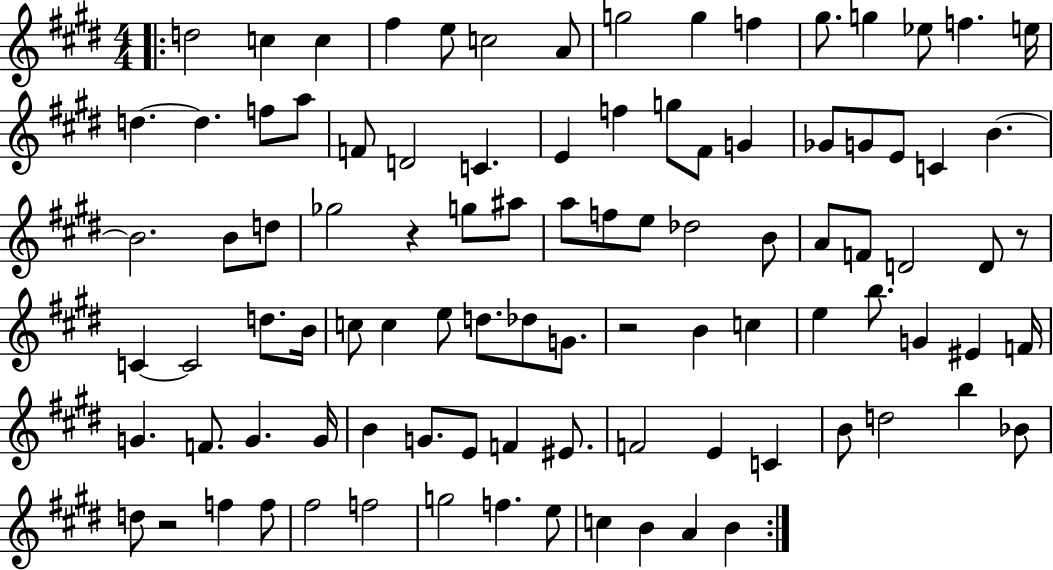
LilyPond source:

{
  \clef treble
  \numericTimeSignature
  \time 4/4
  \key e \major
  \repeat volta 2 { \bar ".|:" d''2 c''4 c''4 | fis''4 e''8 c''2 a'8 | g''2 g''4 f''4 | gis''8. g''4 ees''8 f''4. e''16 | \break d''4.~ d''4. f''8 a''8 | f'8 d'2 c'4. | e'4 f''4 g''8 fis'8 g'4 | ges'8 g'8 e'8 c'4 b'4.~ | \break b'2. b'8 d''8 | ges''2 r4 g''8 ais''8 | a''8 f''8 e''8 des''2 b'8 | a'8 f'8 d'2 d'8 r8 | \break c'4~ c'2 d''8. b'16 | c''8 c''4 e''8 d''8. des''8 g'8. | r2 b'4 c''4 | e''4 b''8. g'4 eis'4 f'16 | \break g'4. f'8. g'4. g'16 | b'4 g'8. e'8 f'4 eis'8. | f'2 e'4 c'4 | b'8 d''2 b''4 bes'8 | \break d''8 r2 f''4 f''8 | fis''2 f''2 | g''2 f''4. e''8 | c''4 b'4 a'4 b'4 | \break }
}